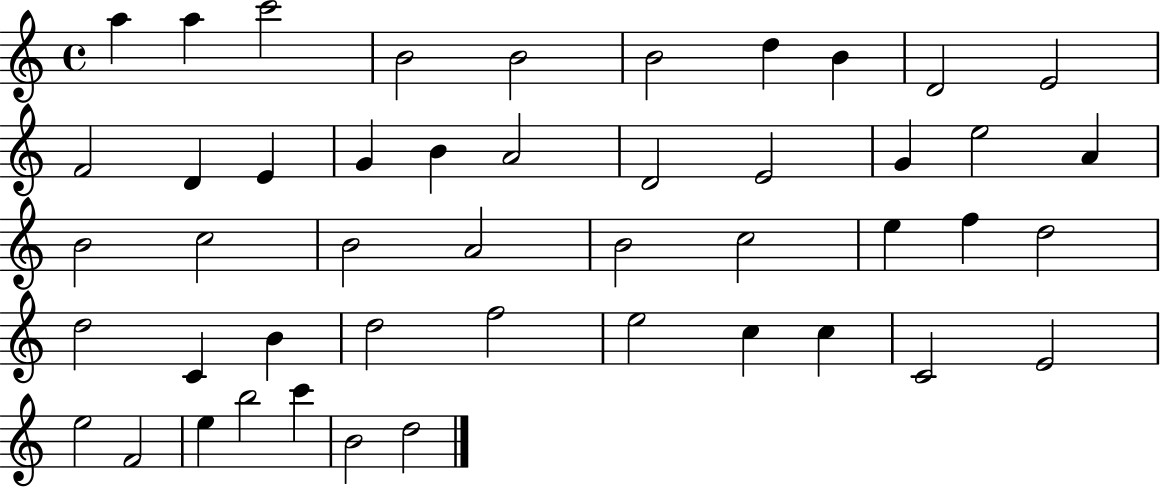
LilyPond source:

{
  \clef treble
  \time 4/4
  \defaultTimeSignature
  \key c \major
  a''4 a''4 c'''2 | b'2 b'2 | b'2 d''4 b'4 | d'2 e'2 | \break f'2 d'4 e'4 | g'4 b'4 a'2 | d'2 e'2 | g'4 e''2 a'4 | \break b'2 c''2 | b'2 a'2 | b'2 c''2 | e''4 f''4 d''2 | \break d''2 c'4 b'4 | d''2 f''2 | e''2 c''4 c''4 | c'2 e'2 | \break e''2 f'2 | e''4 b''2 c'''4 | b'2 d''2 | \bar "|."
}